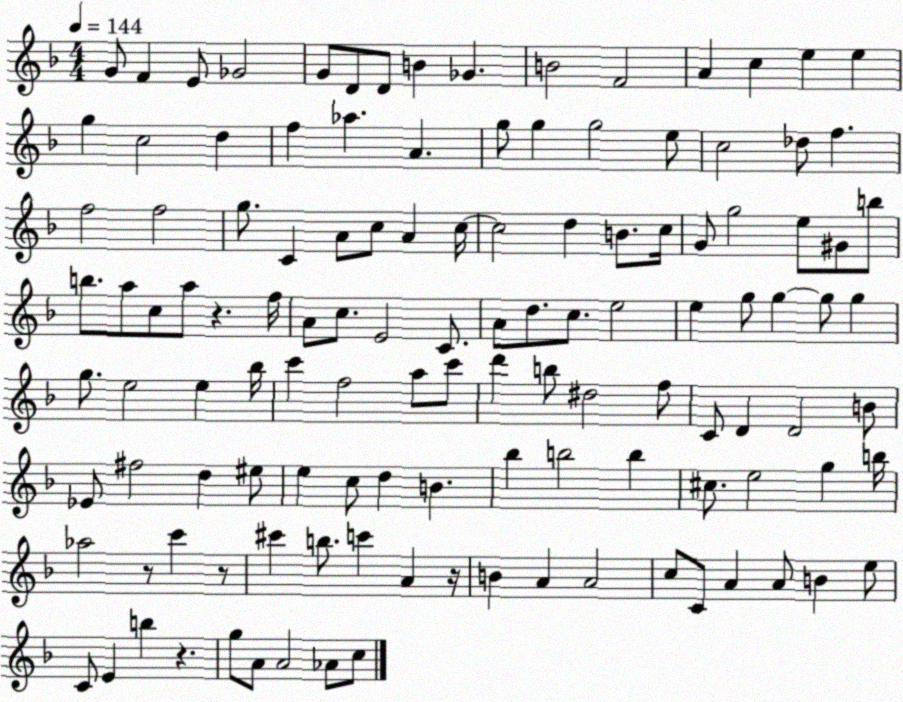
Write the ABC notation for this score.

X:1
T:
M:4/4
L:1/8
Q:1/4=144
K:F
G F2 E _G4 | G D D =B2 _G3 | =B4 F4 | A2 c2 e2 e2 |
g2 c4 d2 | f2 _a3 =A3 | g g2 g4 e | c4 _d f3 |
f4 f4 | g3/2 C2 A c A2 c/2- | c4 d2 =B3/2 c/2 | G g4 e ^G =b |
=b3/2 a c a z3 f/2 | A c3/2 E4 C3/2 | A d3/2 c3/2 e4 | e2 g g2- g g2 |
g3/2 e4 e2 b/2 | c'2 f4 a c' | d'2 =b ^d4 f | C D2 D4 =B |
_E ^f4 d2 ^e | e2 c d2 =B3 | b2 =b4 =b2 | ^c3/2 e4 g2 =b/2 |
_a4 z c'2 z | ^c'2 =b3/2 =c'2 A2 z/2 | =B2 A2 A4 | c C A2 A =B2 e |
C E2 =b2 z3 | g A A4 _A c |]